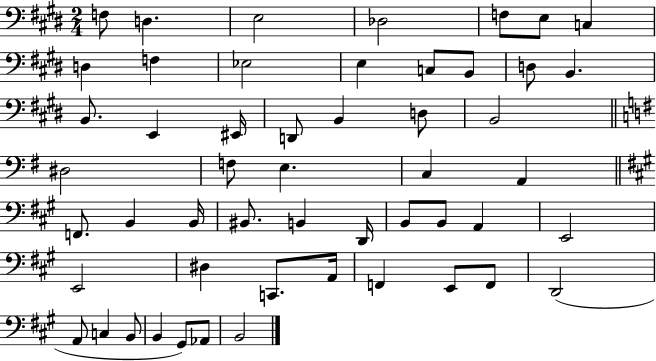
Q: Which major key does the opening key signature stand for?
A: E major